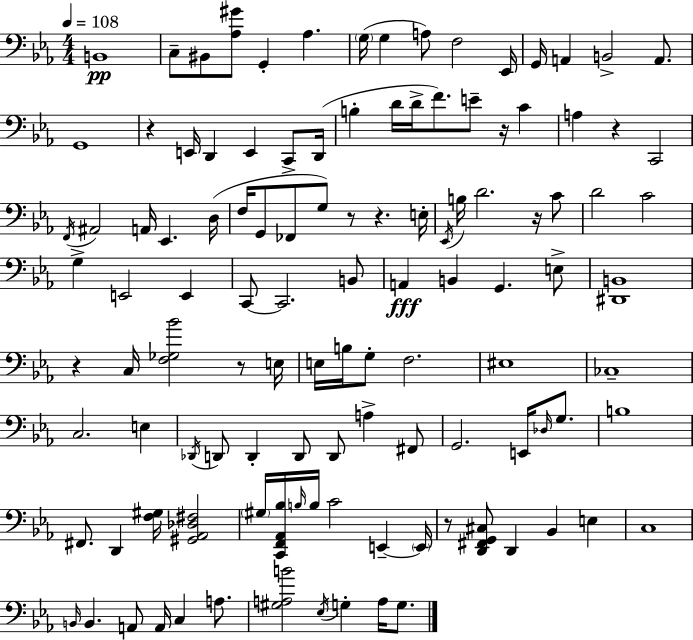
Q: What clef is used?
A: bass